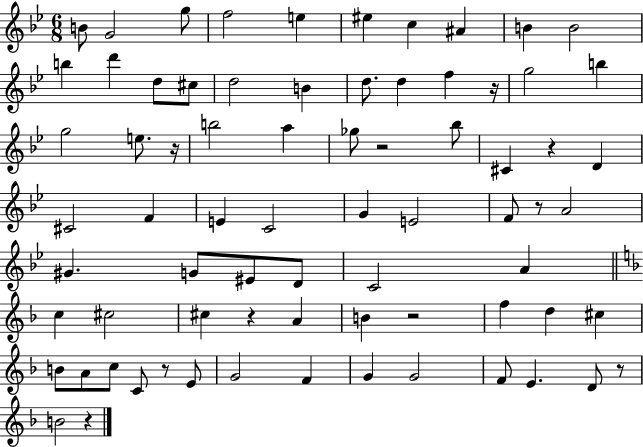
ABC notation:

X:1
T:
M:6/8
L:1/8
K:Bb
=B G4 g | f4 =e2 | ^e2 c2 ^A2 | =B2 =B4 |
=b2 d'2 d ^c | d4 =B2 | d3/2 d2 f2 z/2 | g4 =b2 |
g4 =e3/2 z/2 | =b4 a2 | _g z4 b | ^C2 z2 D2 |
^C4 F2 | =E2 C4 | G2 =E4 | F z A4 |
^G3 =G ^E D | C4 A2 ||
K:Dm
c2 ^c4 | ^c2 z2 A2 | =B2 z4 | f2 d2 ^c2 |
=B A c C z E | G4 F2 | G2 G4 | F E3 D z |
=B4 z2 |]